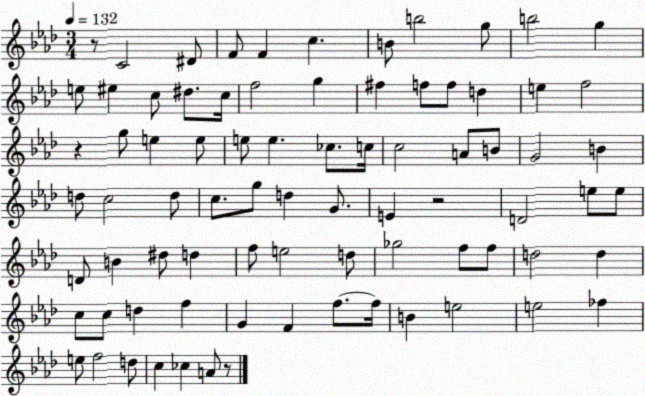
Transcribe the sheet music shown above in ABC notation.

X:1
T:
M:3/4
L:1/8
Q:1/4=132
K:Ab
z C4 ^D | F F2 c3 | =B =b4 g | =b4 g2 |
=e ^e2 c ^d3/2 c/2 | f4 g2 | ^f2 =f =f =d2 | =e2 f4 |
z2 g =e2 =e | =e =e3 _c3/2 =c/2 | c4 =A =B | G4 =B2 |
=d c4 =d | c3/2 g =d2 G3/2 | =E2 z4 | =D4 =e =e |
=D =B2 ^d =d2 | f =e4 =d | _g4 f f | =d4 =d2 |
c c =d2 f2 | G2 F2 f3/2- f/2 | =B2 =e4 | =e4 _f2 |
=e f4 =d | c2 _c2 =A z |]